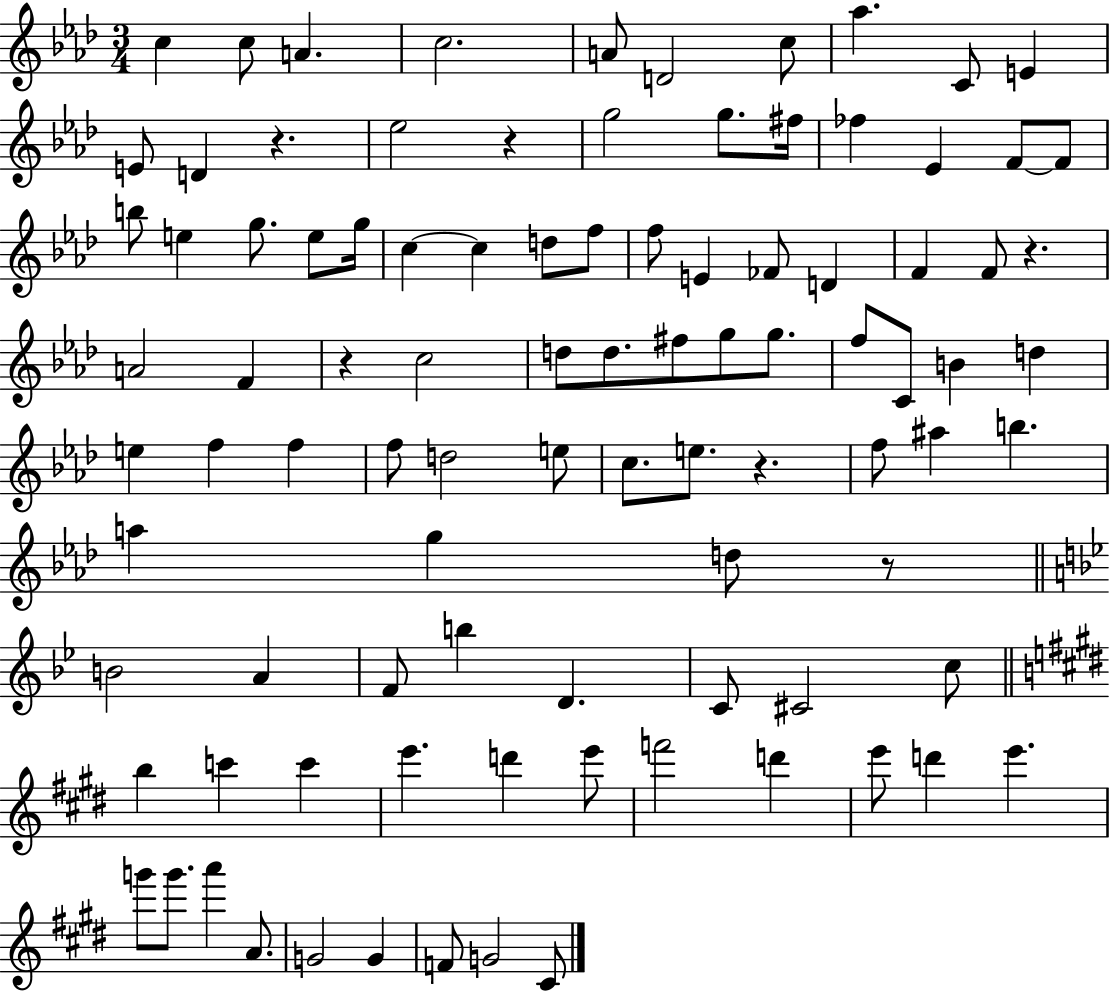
{
  \clef treble
  \numericTimeSignature
  \time 3/4
  \key aes \major
  c''4 c''8 a'4. | c''2. | a'8 d'2 c''8 | aes''4. c'8 e'4 | \break e'8 d'4 r4. | ees''2 r4 | g''2 g''8. fis''16 | fes''4 ees'4 f'8~ f'8 | \break b''8 e''4 g''8. e''8 g''16 | c''4~ c''4 d''8 f''8 | f''8 e'4 fes'8 d'4 | f'4 f'8 r4. | \break a'2 f'4 | r4 c''2 | d''8 d''8. fis''8 g''8 g''8. | f''8 c'8 b'4 d''4 | \break e''4 f''4 f''4 | f''8 d''2 e''8 | c''8. e''8. r4. | f''8 ais''4 b''4. | \break a''4 g''4 d''8 r8 | \bar "||" \break \key g \minor b'2 a'4 | f'8 b''4 d'4. | c'8 cis'2 c''8 | \bar "||" \break \key e \major b''4 c'''4 c'''4 | e'''4. d'''4 e'''8 | f'''2 d'''4 | e'''8 d'''4 e'''4. | \break g'''8 g'''8. a'''4 a'8. | g'2 g'4 | f'8 g'2 cis'8 | \bar "|."
}